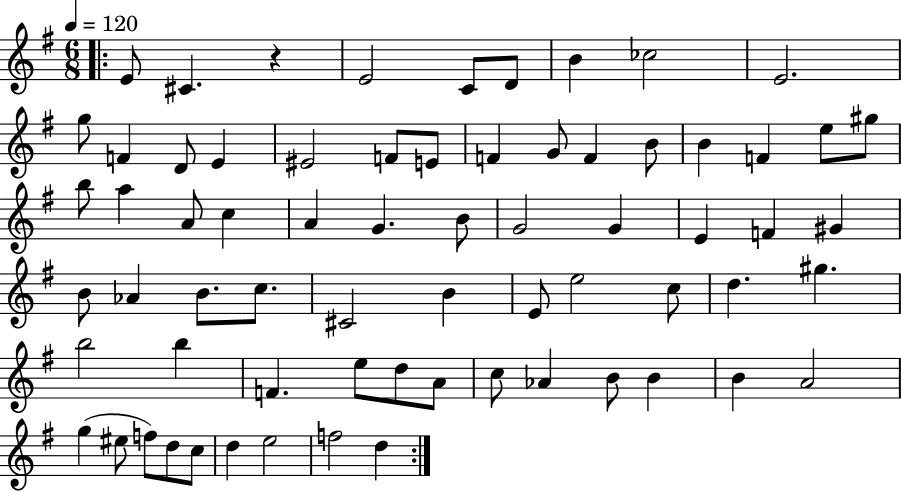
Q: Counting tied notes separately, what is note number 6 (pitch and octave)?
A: B4